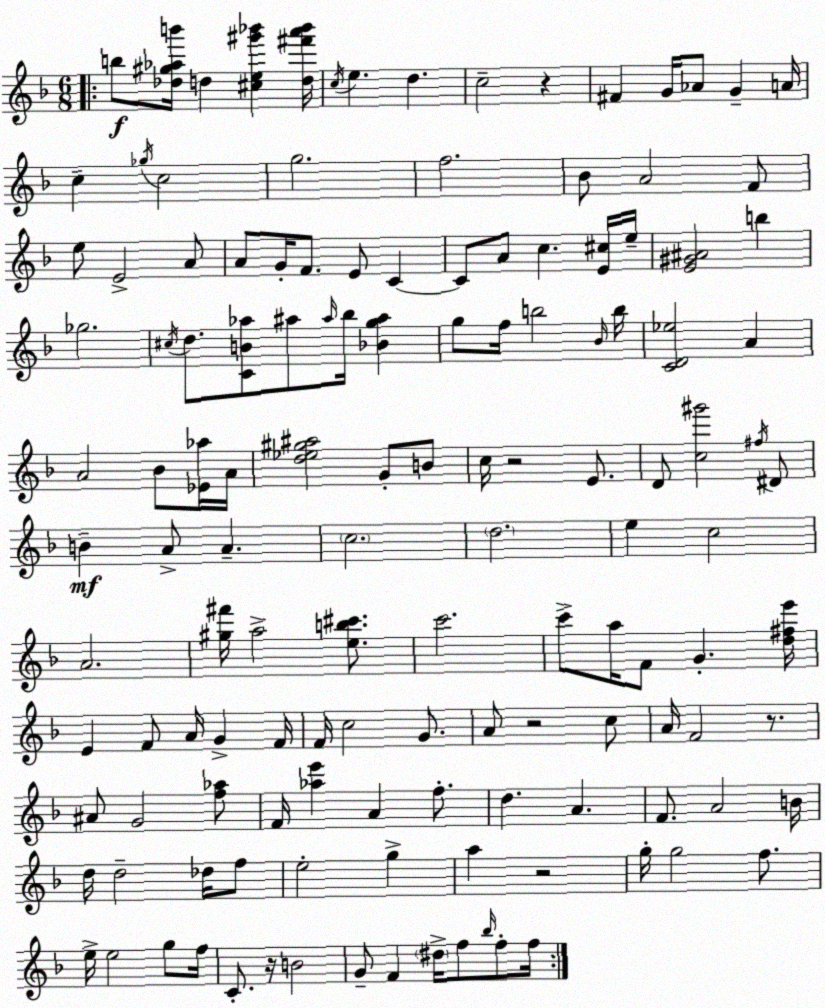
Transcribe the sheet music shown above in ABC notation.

X:1
T:
M:6/8
L:1/8
K:Dm
|: !f!=b [_d^g_a=b']/2 =d2 [^ce^g'_b']2 [=d^f'=a'_b']/2 | {/c/2} e3 d3 | !tenuto!c4 z2 | ^F2 G/2 _A !tenuto!G2 =A/2 |
!tenuto!c2 {/_g/2} c4 | g6 | f6 | B A4 F |
e !accent!E4 A | A .G/2 F3/2 E C2- | C A c3 [E^c]/2 !tenuto!e/2 | [E^G^A]4 =b2 |
_g6 | {/^c/2} d3/2 [=C=B_a] ^a {^a/2} _b/2 [_Bg^a]2 | g f/2 =b4 {_B/2} =b/2 | [CD_e]4 A2 |
A4 B [_E_a]/2 =A/2 | [d_e^g^a]4 .=G =B | c/2 z4 E3/2 | D [c^g']4 {/^f/2} ^D |
!mf!!tenuto!=B2 !accent!A !tenuto!A3 | c6 | d6 | e2 c4 |
A6 | [^g^f']/2 !accent!a4 [e=b^c']3/2 | c'6 | !accent!c' a/2 F .G3 [d^fe']/2 |
E2 F A/2 !accent!G2 F/2 | F/2 c4 G3/2 | A z4 c | A/2 F4 z3/2 |
^A G4 [f_a] | F/2 [_ae']2 =A2 .f3/2 | d3 A3 | F3/2 A4 =B/2 |
d/2 !tenuto!d4 _d/2 f | .e4 !accent!g2 | a2 z4 | .g/2 g4 f3/2 |
!accent!e/2 e4 g f/2 | .C3/2 z/2 =B4 | !tenuto!G F2 !accent!^d/2 f {b/2} .f f/2 :|